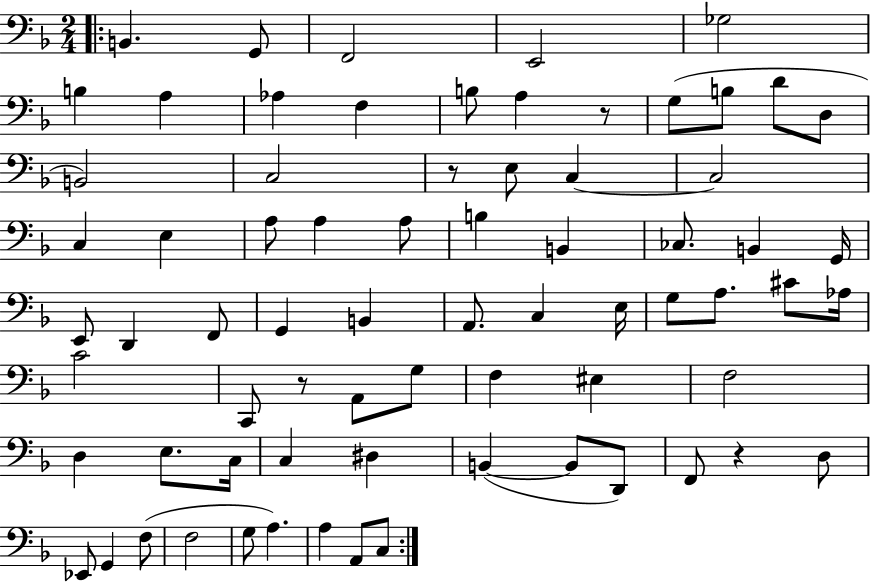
{
  \clef bass
  \numericTimeSignature
  \time 2/4
  \key f \major
  \repeat volta 2 { \bar ".|:" b,4. g,8 | f,2 | e,2 | ges2 | \break b4 a4 | aes4 f4 | b8 a4 r8 | g8( b8 d'8 d8 | \break b,2) | c2 | r8 e8 c4~ | c2 | \break c4 e4 | a8 a4 a8 | b4 b,4 | ces8. b,4 g,16 | \break e,8 d,4 f,8 | g,4 b,4 | a,8. c4 e16 | g8 a8. cis'8 aes16 | \break c'2 | c,8 r8 a,8 g8 | f4 eis4 | f2 | \break d4 e8. c16 | c4 dis4 | b,4~( b,8 d,8) | f,8 r4 d8 | \break ees,8 g,4 f8( | f2 | g8 a4.) | a4 a,8 c8 | \break }
}